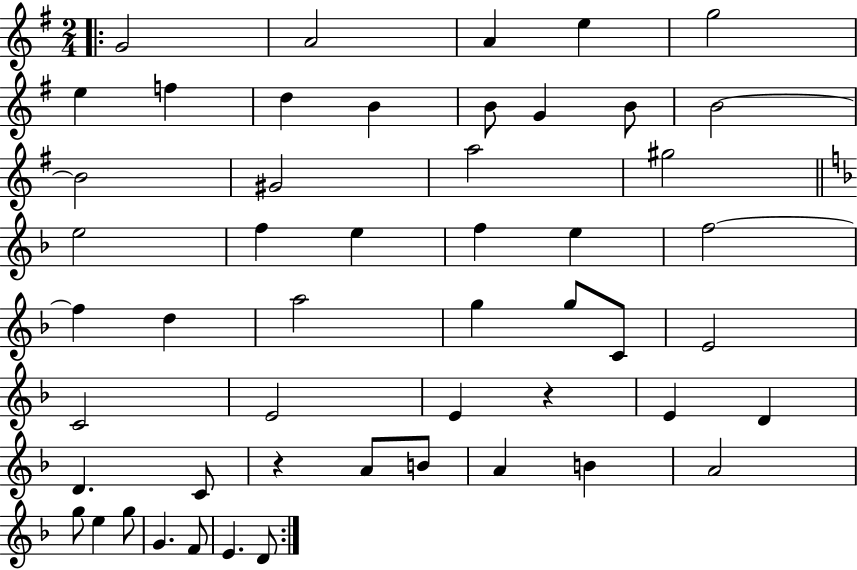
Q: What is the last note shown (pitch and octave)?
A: D4